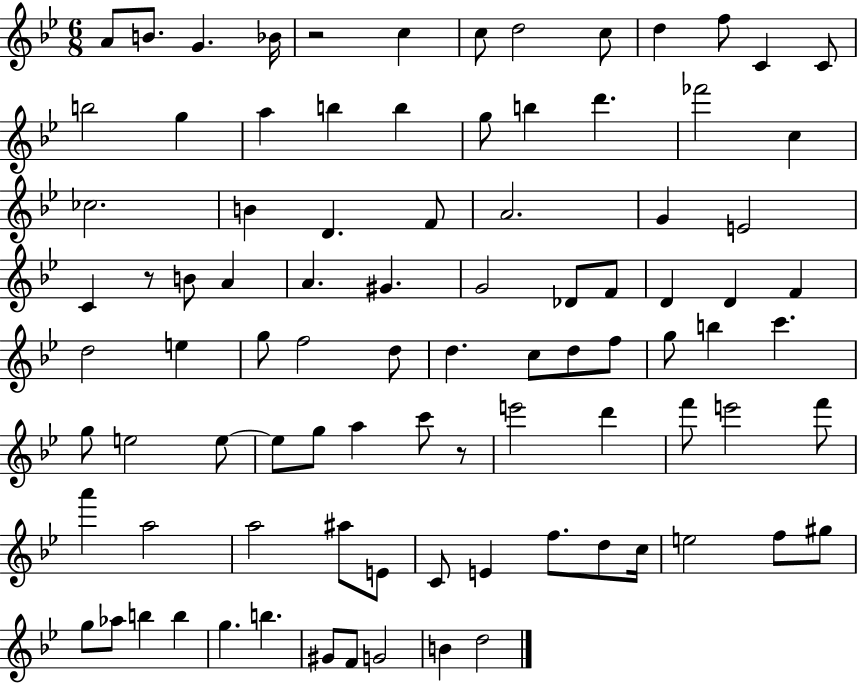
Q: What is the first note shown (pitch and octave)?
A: A4